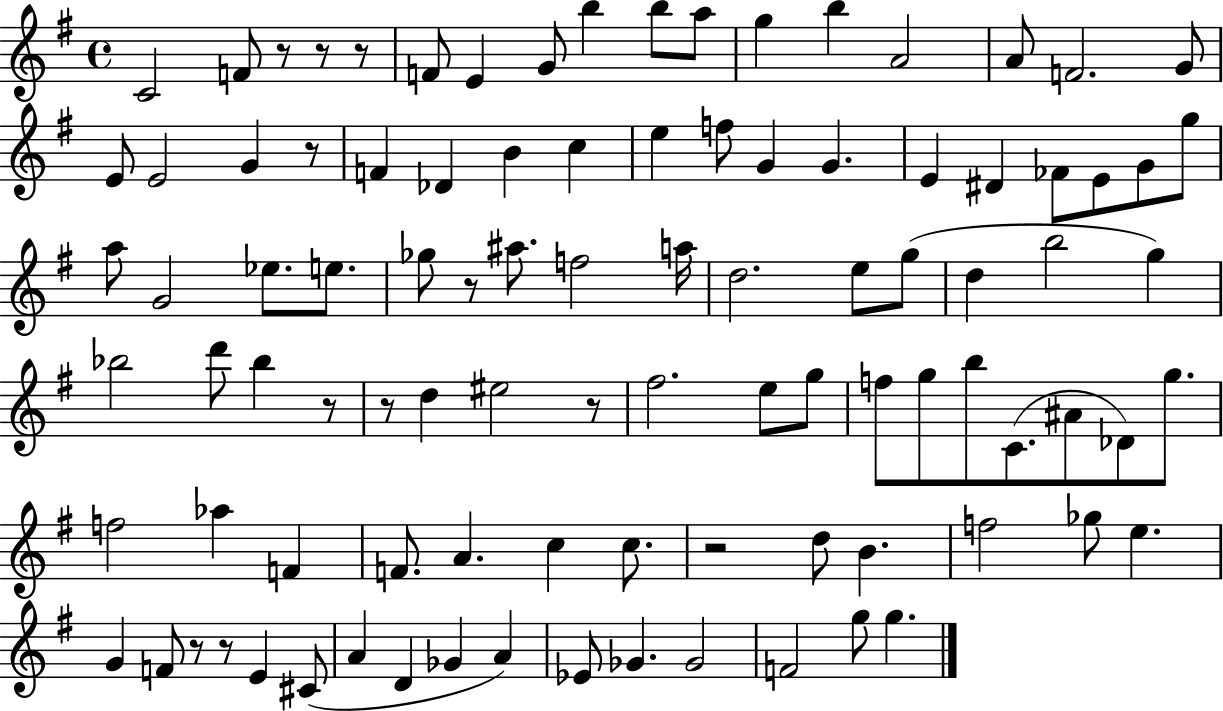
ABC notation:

X:1
T:
M:C
L:1/8
K:G
C4 =F z z z | =F E2 G b2 b a | g2 b2 A4 | A =F6 G |
E E4 G2 z | =F2 _D2 B2 c2 | e2 =f G2 G3 | E2 ^D2 _F E G g |
a G4 _e3/2 =e3/2 | _g z ^a3/2 =f4 =a/2 | d6 e (g | d2 b4 g2) |
_b4 d' _b2 z | z d2 ^e4 z | f6 e g | =f g b (C3/2 ^A _D) g3/2 |
=f4 _a2 =F2 | =F3/2 A3 c2 c3/2 | z4 d B3 | =f4 _g e3 |
G2 =F z z E2 (^C | A2 D2 _G2 A2) | _E _G3 _G4 | =F4 g g3 |]